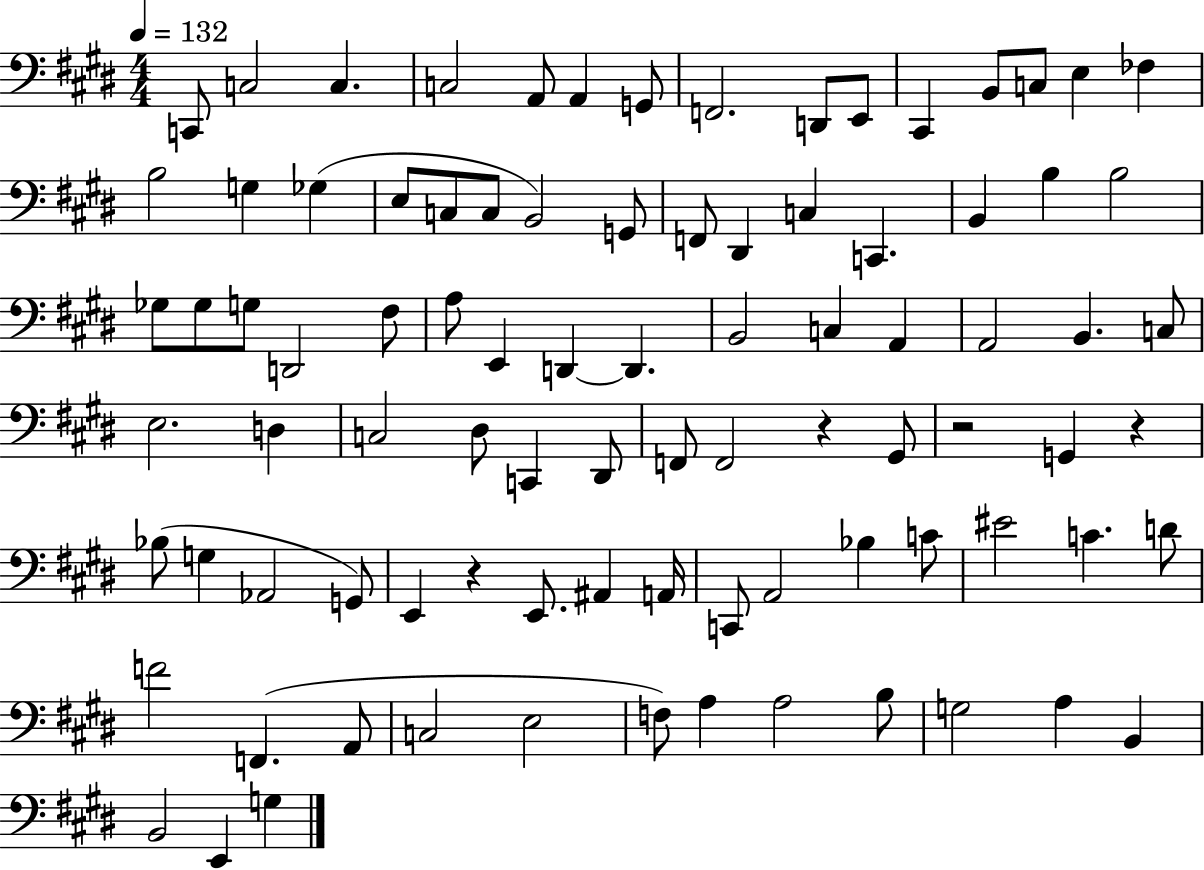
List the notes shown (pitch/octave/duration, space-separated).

C2/e C3/h C3/q. C3/h A2/e A2/q G2/e F2/h. D2/e E2/e C#2/q B2/e C3/e E3/q Fb3/q B3/h G3/q Gb3/q E3/e C3/e C3/e B2/h G2/e F2/e D#2/q C3/q C2/q. B2/q B3/q B3/h Gb3/e Gb3/e G3/e D2/h F#3/e A3/e E2/q D2/q D2/q. B2/h C3/q A2/q A2/h B2/q. C3/e E3/h. D3/q C3/h D#3/e C2/q D#2/e F2/e F2/h R/q G#2/e R/h G2/q R/q Bb3/e G3/q Ab2/h G2/e E2/q R/q E2/e. A#2/q A2/s C2/e A2/h Bb3/q C4/e E#4/h C4/q. D4/e F4/h F2/q. A2/e C3/h E3/h F3/e A3/q A3/h B3/e G3/h A3/q B2/q B2/h E2/q G3/q